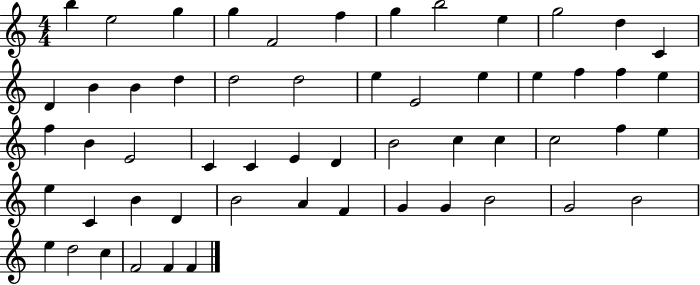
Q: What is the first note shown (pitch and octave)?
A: B5